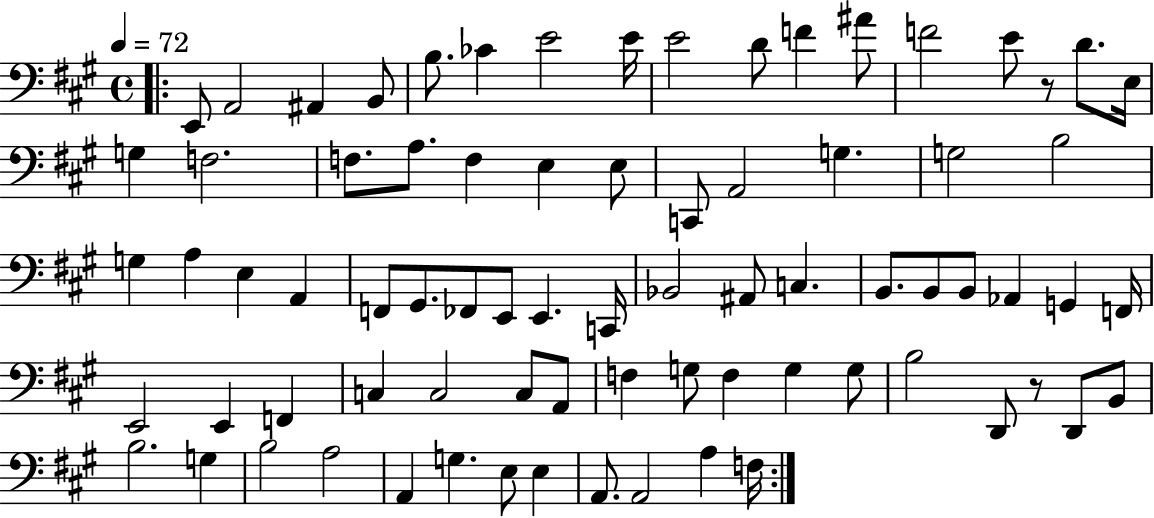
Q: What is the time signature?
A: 4/4